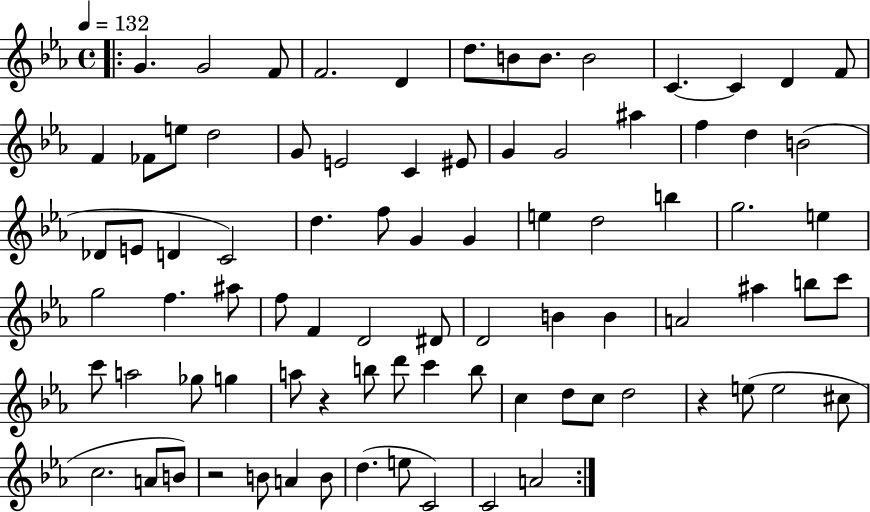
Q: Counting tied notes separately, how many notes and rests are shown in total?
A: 84